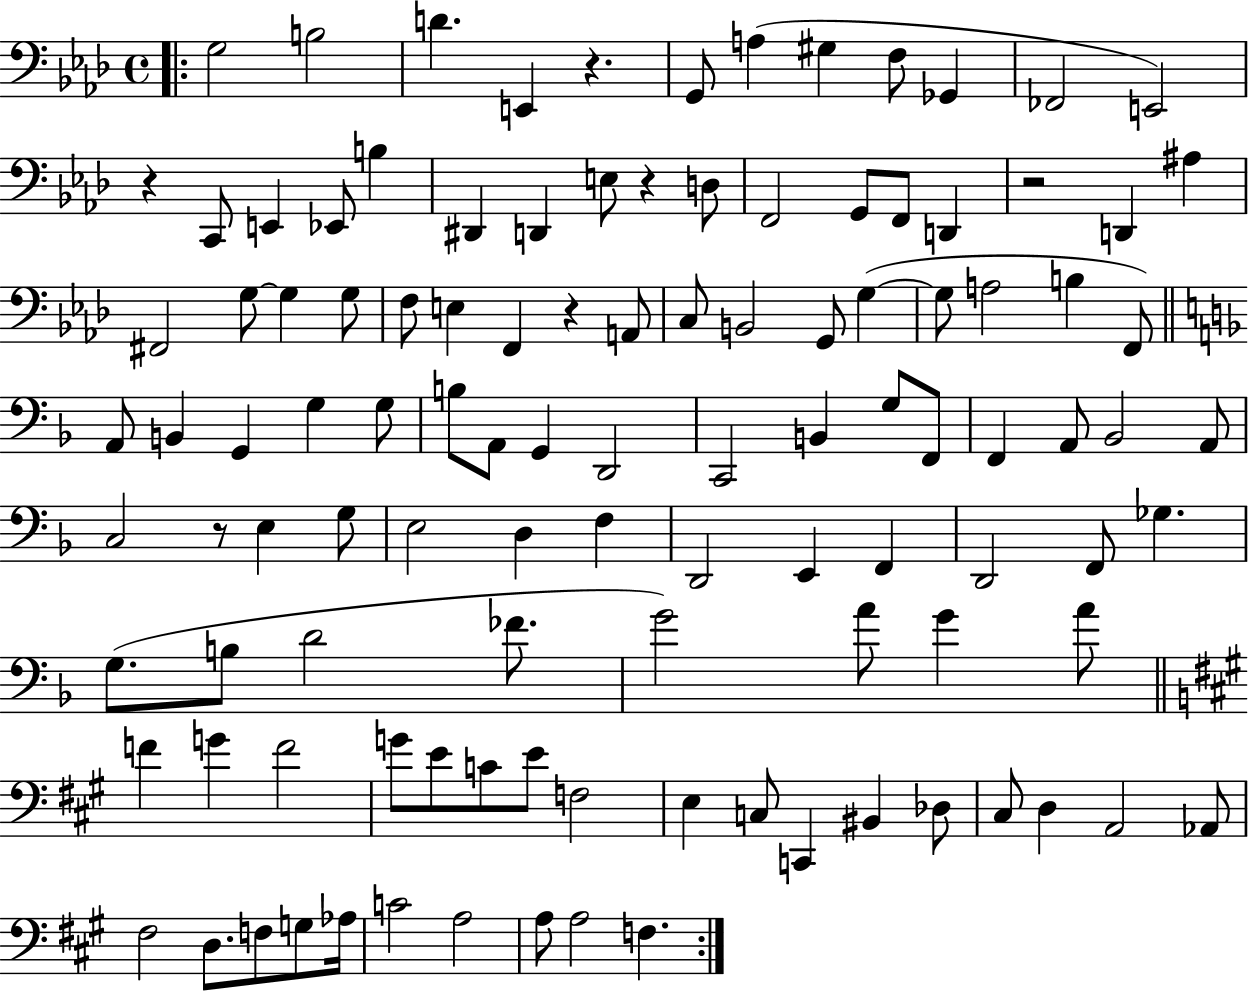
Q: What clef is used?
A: bass